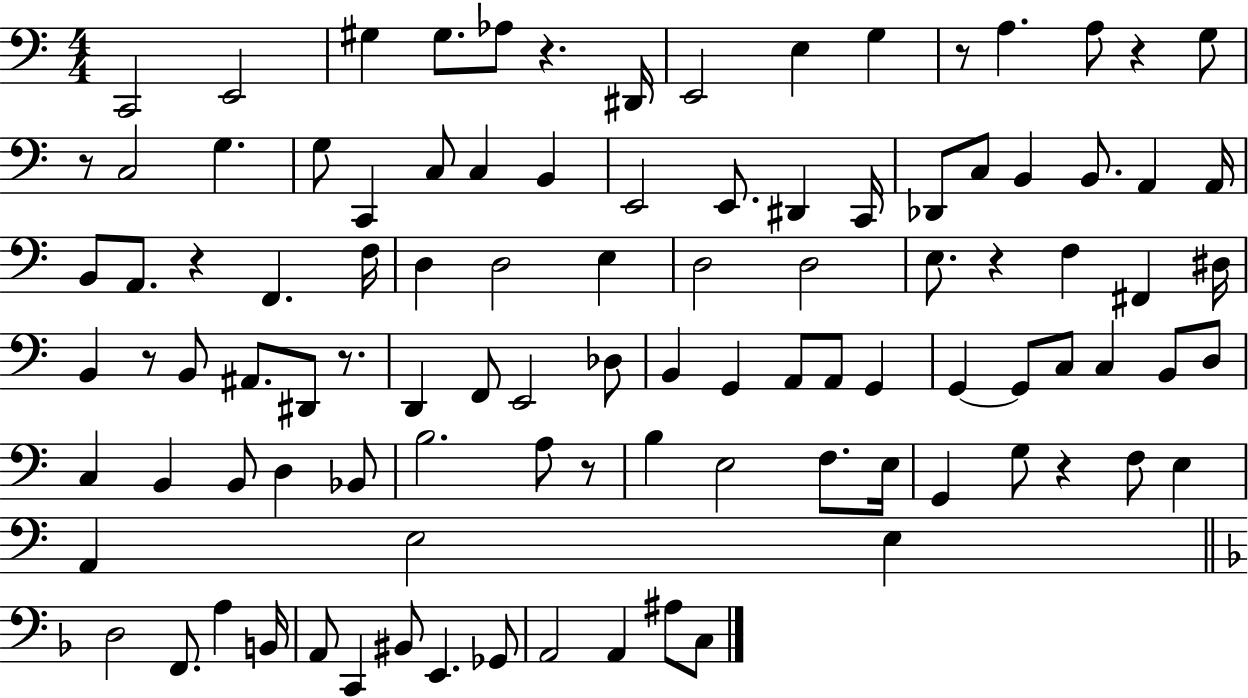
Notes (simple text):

C2/h E2/h G#3/q G#3/e. Ab3/e R/q. D#2/s E2/h E3/q G3/q R/e A3/q. A3/e R/q G3/e R/e C3/h G3/q. G3/e C2/q C3/e C3/q B2/q E2/h E2/e. D#2/q C2/s Db2/e C3/e B2/q B2/e. A2/q A2/s B2/e A2/e. R/q F2/q. F3/s D3/q D3/h E3/q D3/h D3/h E3/e. R/q F3/q F#2/q D#3/s B2/q R/e B2/e A#2/e. D#2/e R/e. D2/q F2/e E2/h Db3/e B2/q G2/q A2/e A2/e G2/q G2/q G2/e C3/e C3/q B2/e D3/e C3/q B2/q B2/e D3/q Bb2/e B3/h. A3/e R/e B3/q E3/h F3/e. E3/s G2/q G3/e R/q F3/e E3/q A2/q E3/h E3/q D3/h F2/e. A3/q B2/s A2/e C2/q B#2/e E2/q. Gb2/e A2/h A2/q A#3/e C3/e